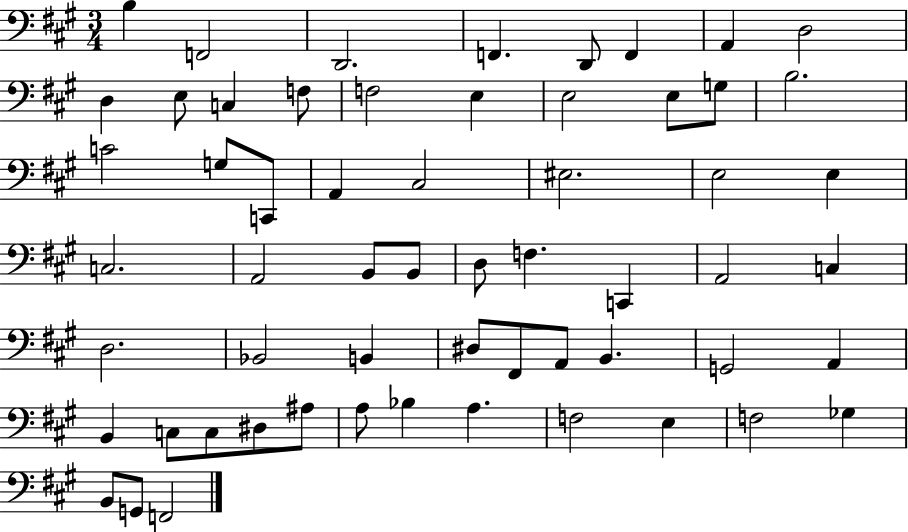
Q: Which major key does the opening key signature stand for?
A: A major